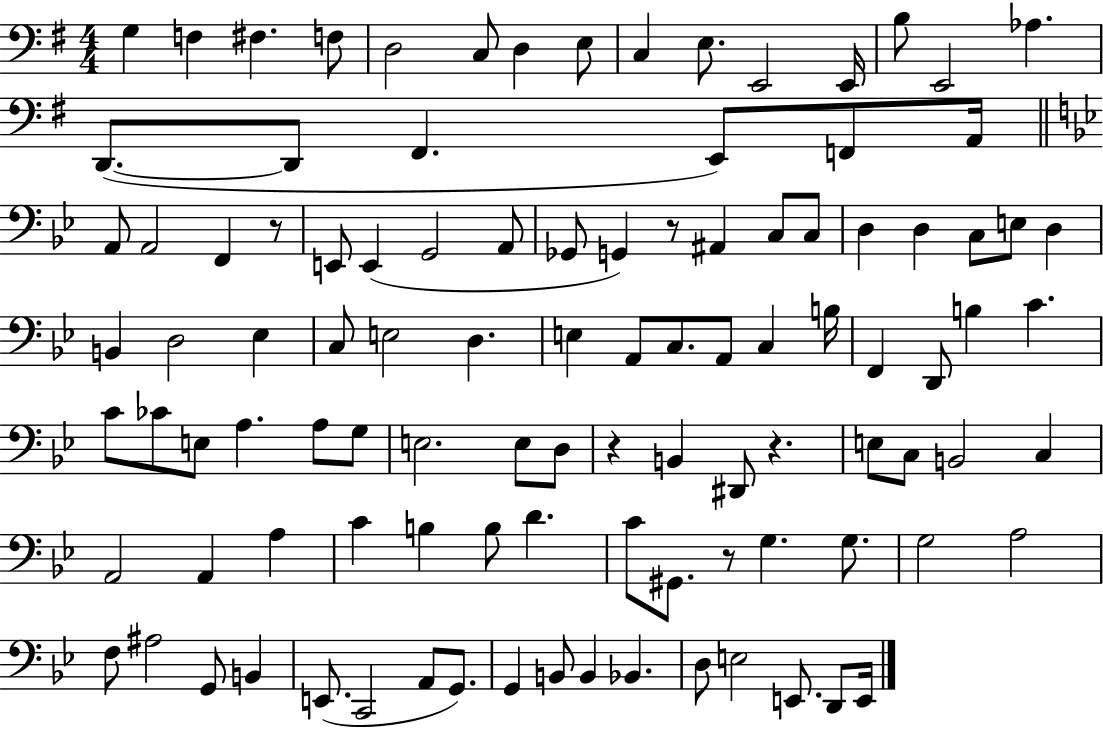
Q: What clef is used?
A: bass